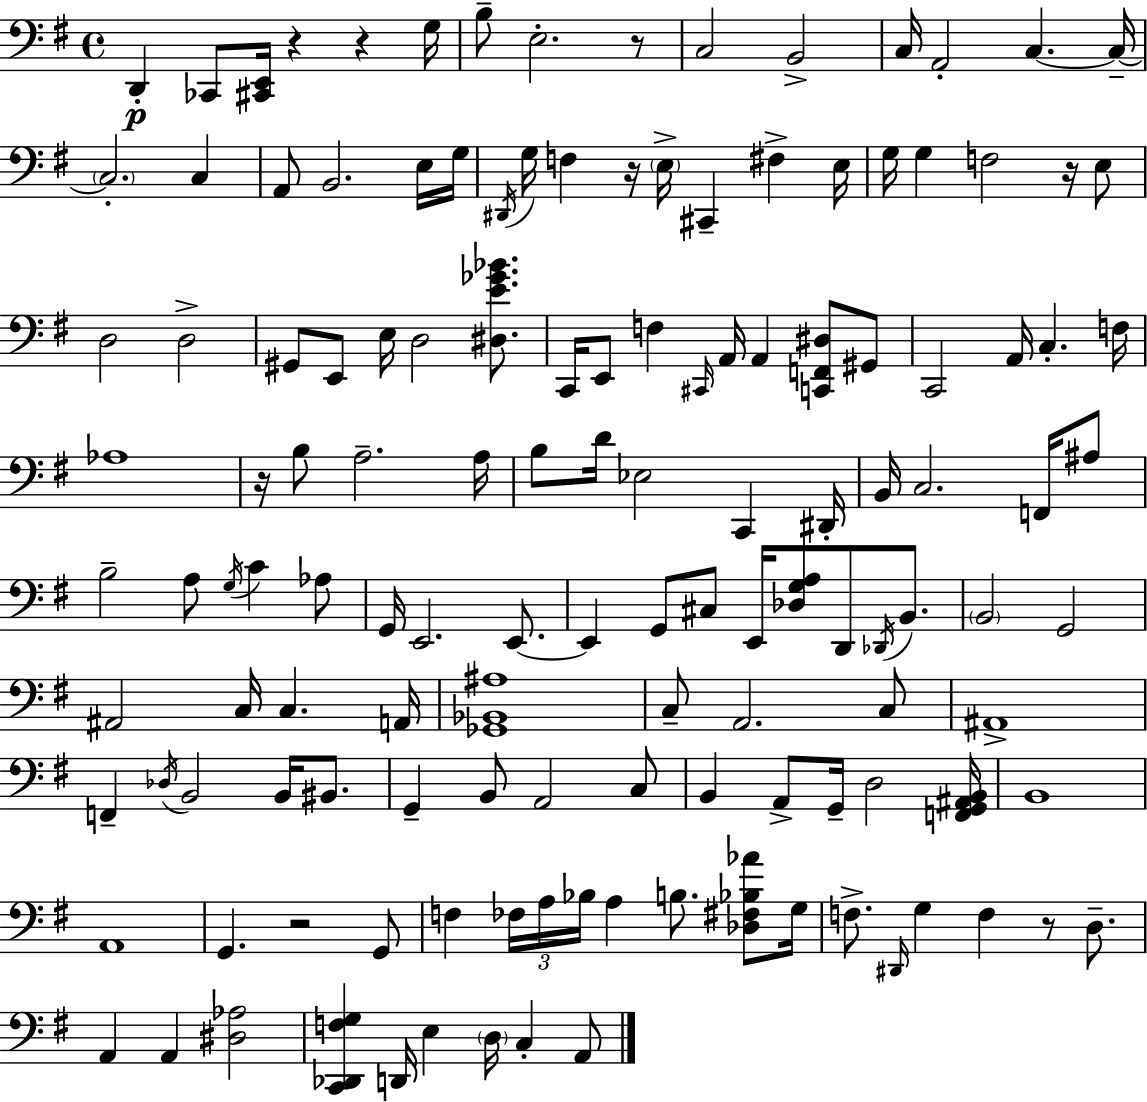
X:1
T:
M:C
L:1/8
K:Em clef=bass
!p!.D,,2 _C,, [^C,,E,,]/2 z2 z2 G,/2 | !tenuto!B, .E,6 z | C,4 !accent!B,,4 | C,/2 .A,,4 C,3- !tenuto!C,/2- |
.C,6 C,2 | A,, B,,6 E,/2 G,/2 | {/^D,,/2} G,/2 =F,2 z/2 !accent!E,/2 !tenuto!^C,,2 !accent!^F,2 E,/2 | G,/2 G,2 =F,4 z/2 E, |
D,4 !accent!D,4 | ^G,, E,, E,/2 D,4 [^D,E_G_B]3/2 | C,,/2 E,, =F,2 {^C,,/2} A,,/2 A,,2 [=C,,=F,,^D,] ^G,, | C,,4 A,,/2 .C,3 =F,/2 |
_A,8 | z/2 B, !tenuto!A,6 A,/2 | B, D/2 _E,4 C,,2 .^D,,/2 | B,,/2 C,6 =F,,/2 ^A, |
!tenuto!B,4 A, {/G,/2} C2 _A, | G,,/2 E,,6 E,,3/2- | E,,2 G,, ^C, E,,/2 [_D,G,A,] =D,, {/_D,,/2} B,,3/2 | B,,4 G,,4 |
^A,,4 C,/2 C,3 =A,,/2 | [_G,,_B,,^A,]8 | !tenuto!C, A,,6 C, | !accent!^A,,8 |
!tenuto!=F,,2 {/_D,/2} B,,4 B,,/2 ^B,,3/2 | !tenuto!G,,2 B,, A,,4 C, | B,,2 !accent!A,, !tenuto!G,,/2 D,4 [=F,,G,,^A,,B,,]/2 | B,,8 |
A,,8 | G,,3 z4 G,, | =F,2 (3_F,/2 A,/2 _B,/2 A,2 =B,3/2 [_D,^F,_B,_A] G,/2 | !accent!=F,3/2 {^D,,/2} G,2 =F,2 z !tenuto!=D,3/2 |
A,,2 A,,2 [^D,_A,]4 | [C,,_D,,=F,G,]2 =D,,/2 E,2 =D,/2 .C,2 A,, |]